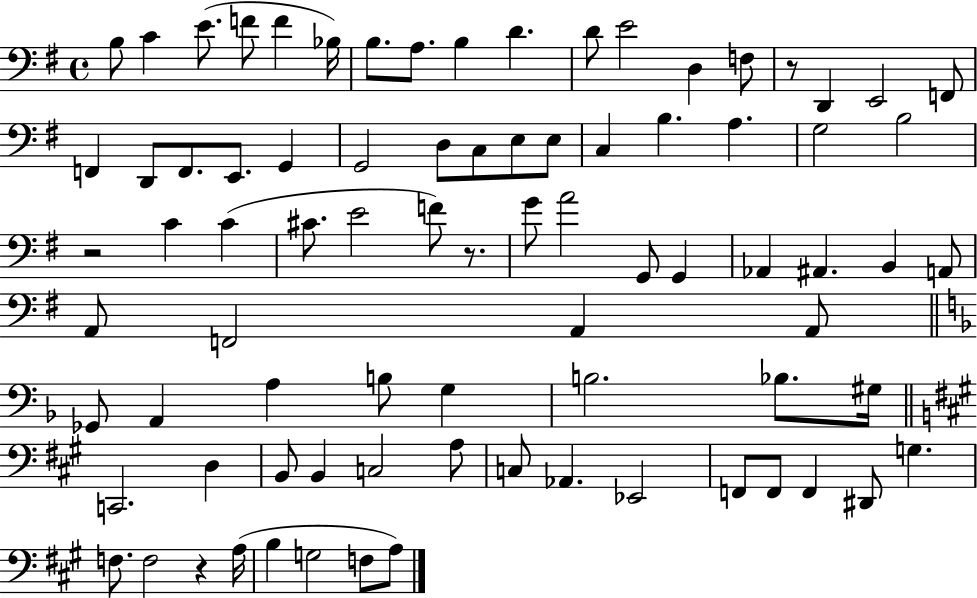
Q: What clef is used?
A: bass